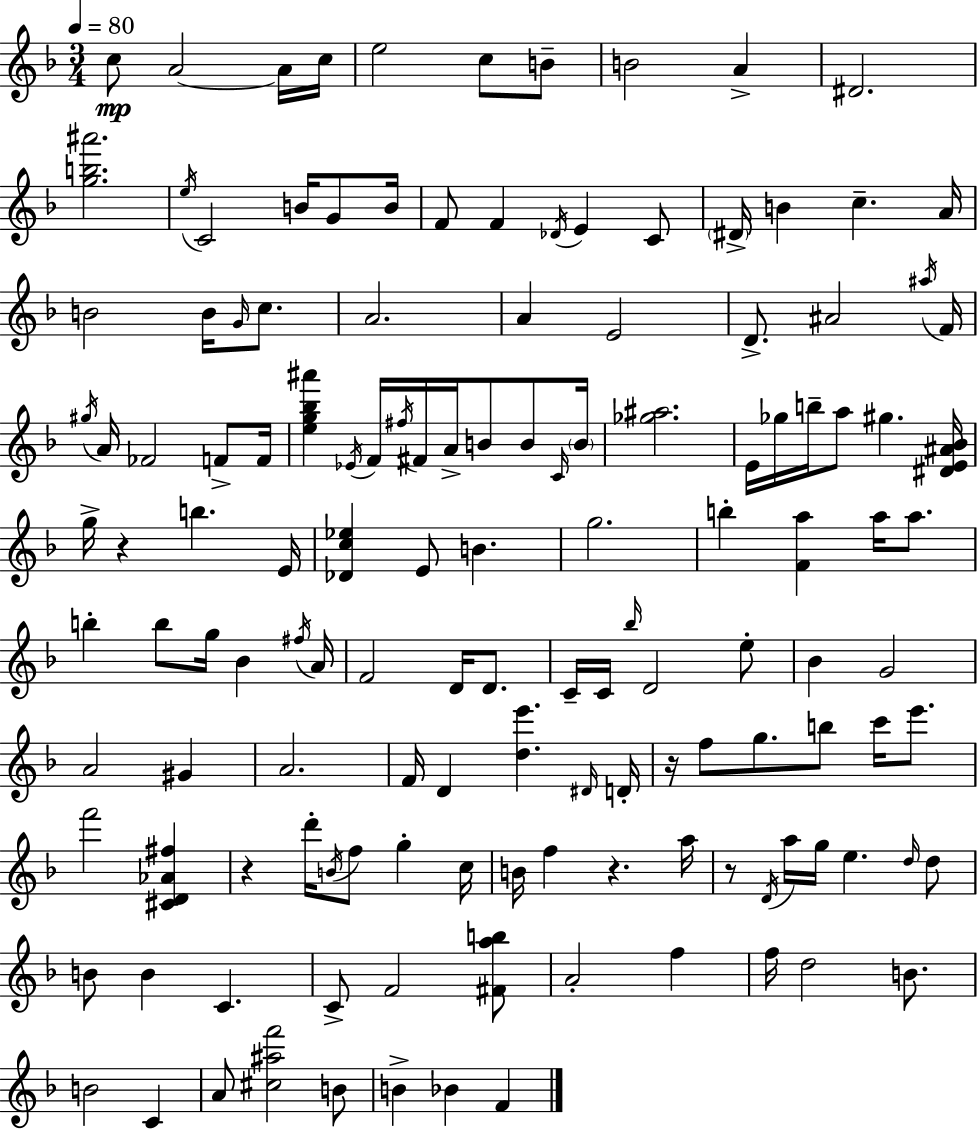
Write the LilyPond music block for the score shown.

{
  \clef treble
  \numericTimeSignature
  \time 3/4
  \key d \minor
  \tempo 4 = 80
  c''8\mp a'2~ a'16 c''16 | e''2 c''8 b'8-- | b'2 a'4-> | dis'2. | \break <g'' b'' ais'''>2. | \acciaccatura { e''16 } c'2 b'16 g'8 b'16 | f'8 f'4 \acciaccatura { des'16 } e'4 c'8 | \parenthesize dis'16-> b'4 c''4.-- a'16 | \break b'2 b'16 \grace { g'16 } c''8. | a'2. | a'4 e'2 | d'8.-> ais'2 \acciaccatura { ais''16 } f'16 | \break \acciaccatura { gis''16 } a'16 fes'2 f'8-> f'16 | <e'' g'' bes'' ais'''>4 \acciaccatura { ees'16 } f'16 \acciaccatura { fis''16 } fis'16 a'16-> b'8 b'8 \grace { c'16 } \parenthesize b'16 | <ges'' ais''>2. | e'16 ges''16 b''16-- a''8 gis''4. <dis' e' ais' bes'>16 | \break g''16-> r4 b''4. e'16 | <des' c'' ees''>4 e'8 b'4. | g''2. | b''4-. <f' a''>4 a''16 a''8. | \break b''4-. b''8 g''16 bes'4 \acciaccatura { fis''16 } a'16 | f'2 d'16 d'8. | c'16-- c'16 \grace { bes''16 } d'2 e''8-. | bes'4 g'2 | \break a'2 gis'4 | a'2. | f'16 d'4 <d'' e'''>4. \grace { dis'16 } d'16-. | r16 f''8 g''8. b''8 c'''16 e'''8. | \break f'''2 <cis' d' aes' fis''>4 | r4 d'''16-. \acciaccatura { b'16 } f''8 g''4-. c''16 | b'16 f''4 r4. a''16 | r8 \acciaccatura { d'16 } a''16 g''16 e''4. \grace { d''16 } d''8 | \break b'8 b'4 c'4. | c'8-> f'2 <fis' a'' b''>8 | a'2-. f''4 | f''16 d''2 b'8. | \break b'2 c'4 | a'8 <cis'' ais'' f'''>2 b'8 | b'4-> bes'4 f'4 | \bar "|."
}